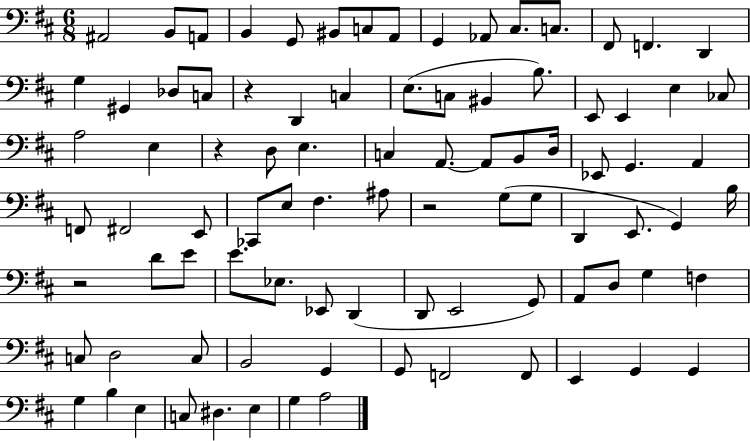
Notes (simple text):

A#2/h B2/e A2/e B2/q G2/e B#2/e C3/e A2/e G2/q Ab2/e C#3/e. C3/e. F#2/e F2/q. D2/q G3/q G#2/q Db3/e C3/e R/q D2/q C3/q E3/e. C3/e B#2/q B3/e. E2/e E2/q E3/q Cb3/e A3/h E3/q R/q D3/e E3/q. C3/q A2/e. A2/e B2/e D3/s Eb2/e G2/q. A2/q F2/e F#2/h E2/e Cb2/e E3/e F#3/q. A#3/e R/h G3/e G3/e D2/q E2/e. G2/q B3/s R/h D4/e E4/e E4/e. Eb3/e. Eb2/e D2/q D2/e E2/h G2/e A2/e D3/e G3/q F3/q C3/e D3/h C3/e B2/h G2/q G2/e F2/h F2/e E2/q G2/q G2/q G3/q B3/q E3/q C3/e D#3/q. E3/q G3/q A3/h